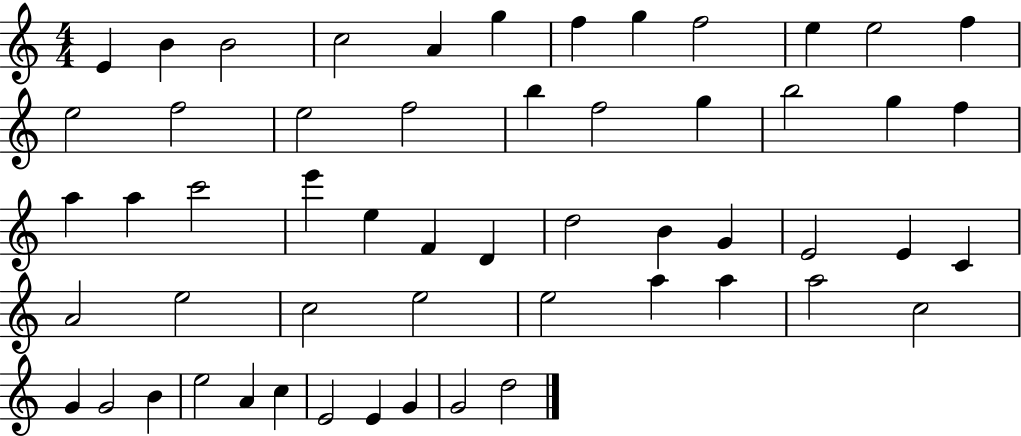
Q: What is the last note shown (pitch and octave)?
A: D5